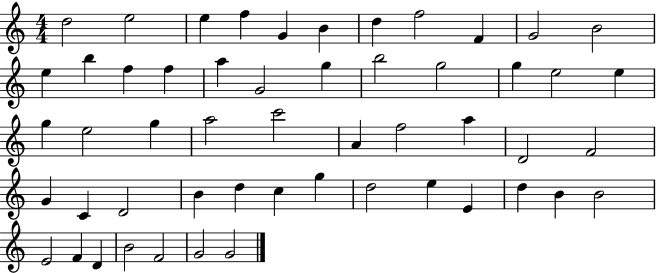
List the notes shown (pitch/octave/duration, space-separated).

D5/h E5/h E5/q F5/q G4/q B4/q D5/q F5/h F4/q G4/h B4/h E5/q B5/q F5/q F5/q A5/q G4/h G5/q B5/h G5/h G5/q E5/h E5/q G5/q E5/h G5/q A5/h C6/h A4/q F5/h A5/q D4/h F4/h G4/q C4/q D4/h B4/q D5/q C5/q G5/q D5/h E5/q E4/q D5/q B4/q B4/h E4/h F4/q D4/q B4/h F4/h G4/h G4/h